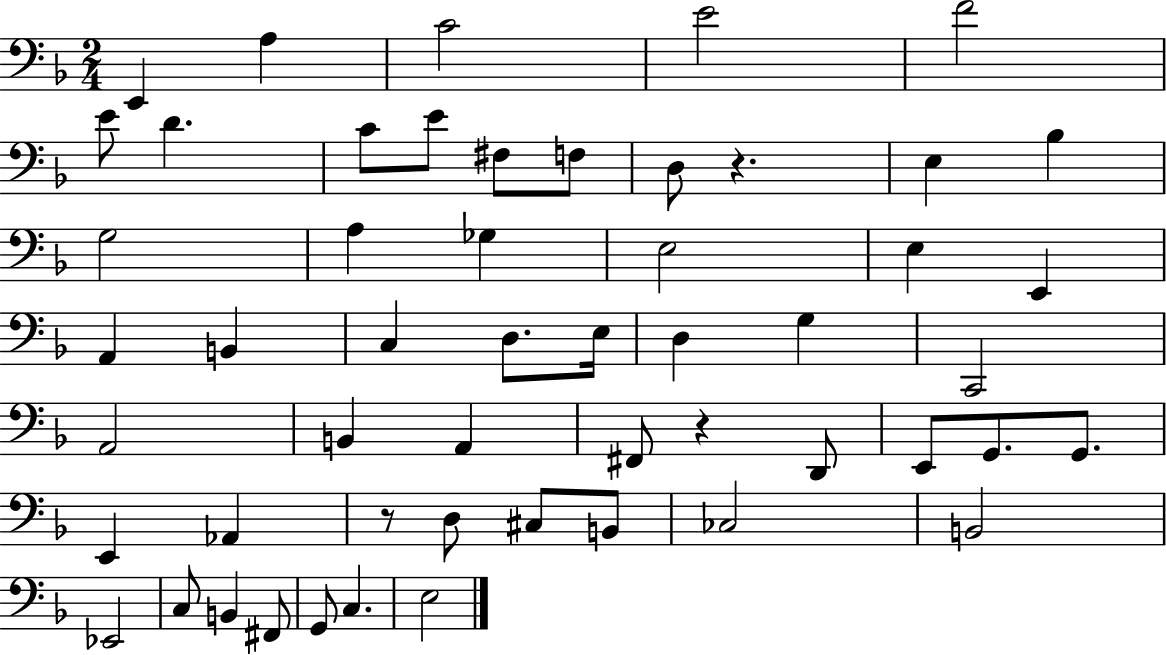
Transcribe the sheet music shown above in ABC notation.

X:1
T:
M:2/4
L:1/8
K:F clef=bass
E,,2 A,2 | C4 | E4 | F4 |
E D3 | C E ^F, =F, | D, z3 | E,2 B,2 |
G,4 | A,2 _G,2 | E,4 | E,2 E,,2 |
A,,2 =B,,2 | C,2 D,3/2 E,/2 | D,2 G,2 | C,,4 |
A,,4 | =B,,2 A,,2 | ^F,, z2 D,, | E,, G,,3/2 G,,3/2 |
E,,2 _A,,2 | z D, ^C, =B,, | _C,4 | =B,,4 |
_E,,4 | C, =B,,2 ^F,, | G,, C,3 | E,4 |]